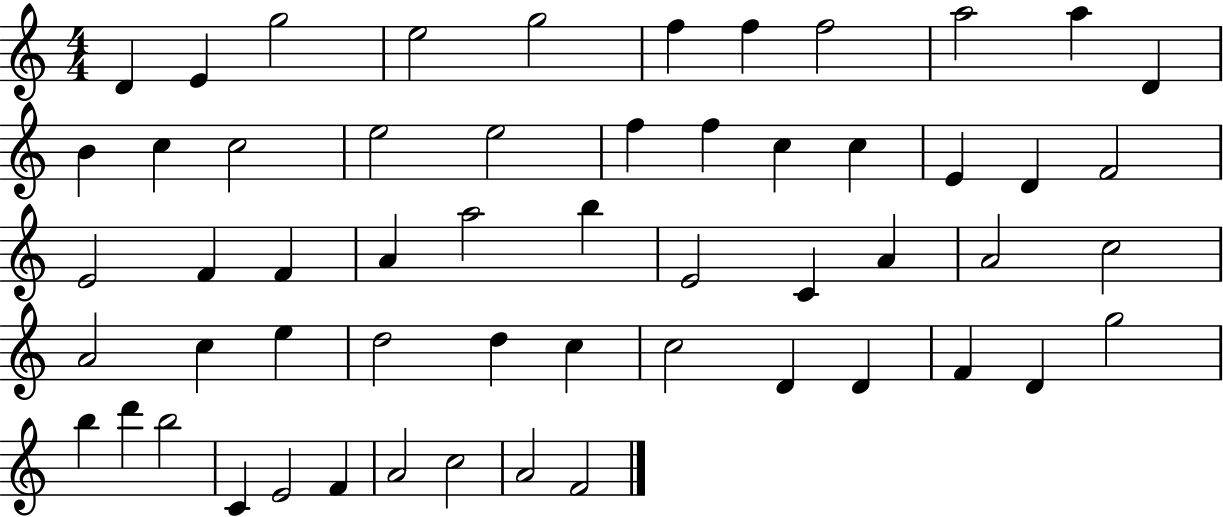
X:1
T:
M:4/4
L:1/8
K:C
D2 E2 g4 | e4 g4 | f2 f2 f4 | a4 a2 D2 |
B2 c2 c4 | e4 e4 | f2 f2 c2 c2 | E2 D2 F4 |
E4 F2 F2 | A2 a4 b2 | E4 C2 A2 | A4 c4 |
A4 c2 e2 | d4 d2 c2 | c4 D2 D2 | F2 D2 g4 |
b2 d'2 b4 | C2 E4 F2 | A4 c4 | A4 F4 |]